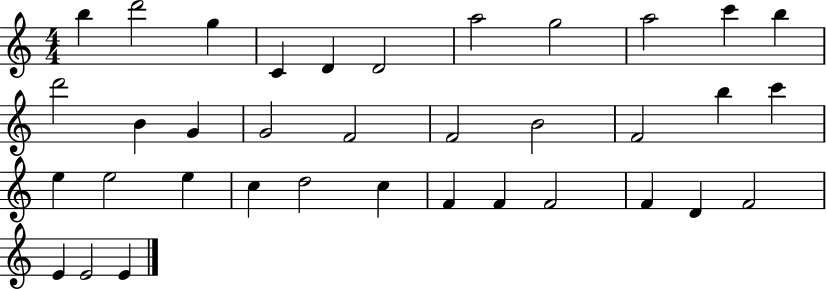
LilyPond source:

{
  \clef treble
  \numericTimeSignature
  \time 4/4
  \key c \major
  b''4 d'''2 g''4 | c'4 d'4 d'2 | a''2 g''2 | a''2 c'''4 b''4 | \break d'''2 b'4 g'4 | g'2 f'2 | f'2 b'2 | f'2 b''4 c'''4 | \break e''4 e''2 e''4 | c''4 d''2 c''4 | f'4 f'4 f'2 | f'4 d'4 f'2 | \break e'4 e'2 e'4 | \bar "|."
}